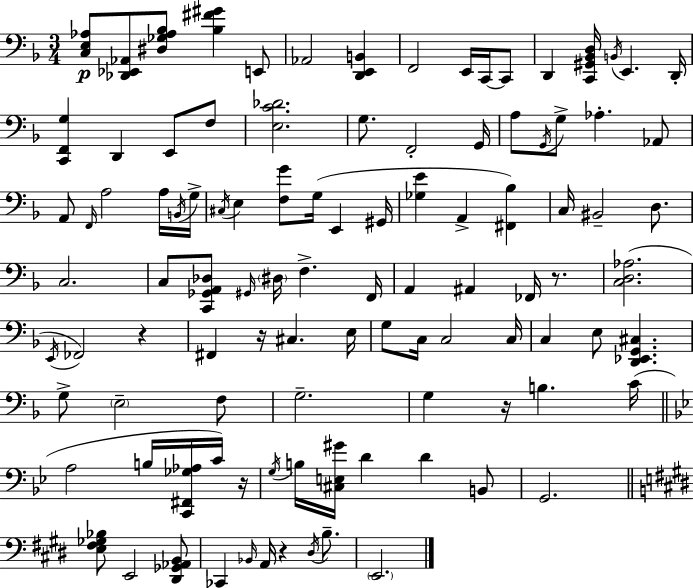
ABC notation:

X:1
T:
M:3/4
L:1/8
K:Dm clef=bass
!p![C,E,_A,] [_D,,_E,,_A,,] [^D,_G,_A,B,] [B,^F^G]2 =E,, | _A,,4 [D,,E,,=B,,]2 | F,,4 E,,/2 C,,/2- C,, | D,,2 [C,,^G,,B,,D,]/2 {/=B,,/2} E,,3 .D,,/2 |
[C,,F,,G,]2 D,,2 E,, F, | [E,C_D]6 | G,3/2 .F,,4 G,,/2 | A, {/G,,/2} !accent!G, ._A,3 _A,, |
A,, {F,,/2} A,4 A,/2 {/=B,,/2} !accent!G,/2 | {/^C,/2} E,2 [F,G] (G,/2 E,,2 ^G,,/2 | [_G,E]2 !accent!A,,2 [^F,,B,]2) | C,/2 !tenuto!^B,,4 D,3/2 |
C,6 | C, [C,,_G,,A,,_D,] {^G,,/2} ^D,/2 !accent!F,3 F,,/2 | A,,2 ^A,,2 _F,,/2 z3/2 | ([C,D,_A,]6 |
{/E,,/2} _F,,4) z2 | ^F,,2 z/2 ^C,3 E,/2 | G, C,/2 C,4 C,/2 | C,2 E, [D,,_E,,G,,^C,]3 |
!accent!G, !tenuto!E,4 F, | !tenuto!G,6 | G,2 z/2 =B,3 (C/2 ||
K:Gm clef=bass
A,4 =B,/2 [C,,^F,,_G,_A,]/2 C/2) z/2 | {/G,/2} =B,/2 [^C,=E,^G]/2 D2 D2 =B,, | G,,6 ||
K:E clef=bass
[E,F,_G,_B,] E,,4 [D,,_G,,_A,,=B,,] | _C,,2 {_B,,/2} A,,/2 z2 {/D,/2} !tenuto!=B,3/2 | E,,6 |]